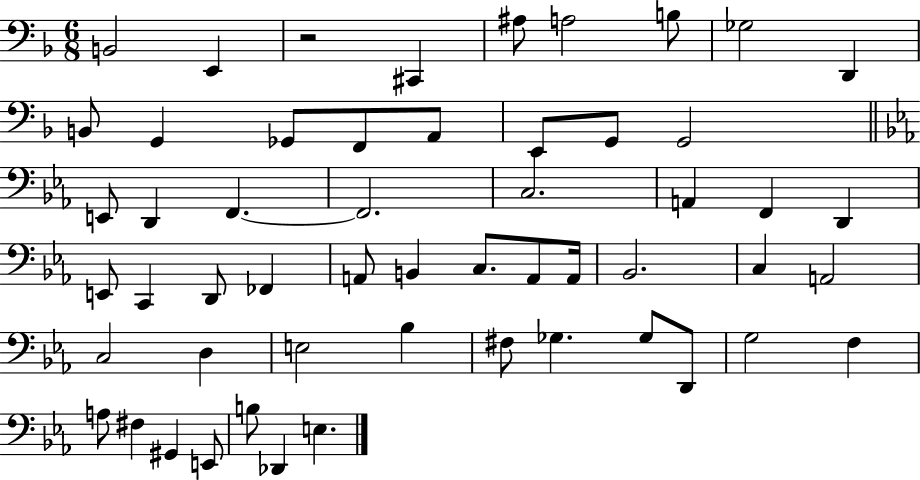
X:1
T:
M:6/8
L:1/8
K:F clef=bass
=B,,4 E,,2 | z4 ^C,,2 | ^A, =A,4 =B, | _G,4 D,,2 |
=B,, G,,2 _G,, F,, A,, | E,, G,, G,,4 ||
K:Eb clef=bass
=E,, D,,2 F,,3- | F,,6 | C,6 | =A,,2 F,,2 D,,2 |
=E,, C,,2 D,, _F,,2 | =A,, =B,,2 C,3/2 =A,, =A,,/2 | B,,6 | C,2 =A,,4 |
C,4 D,2 | =E,4 B,2 | ^F, _G,3 _G, D,, | G,4 F,2 |
=A, ^F,2 ^G,,2 =E,, | =B, _D,,2 =E,3 |]